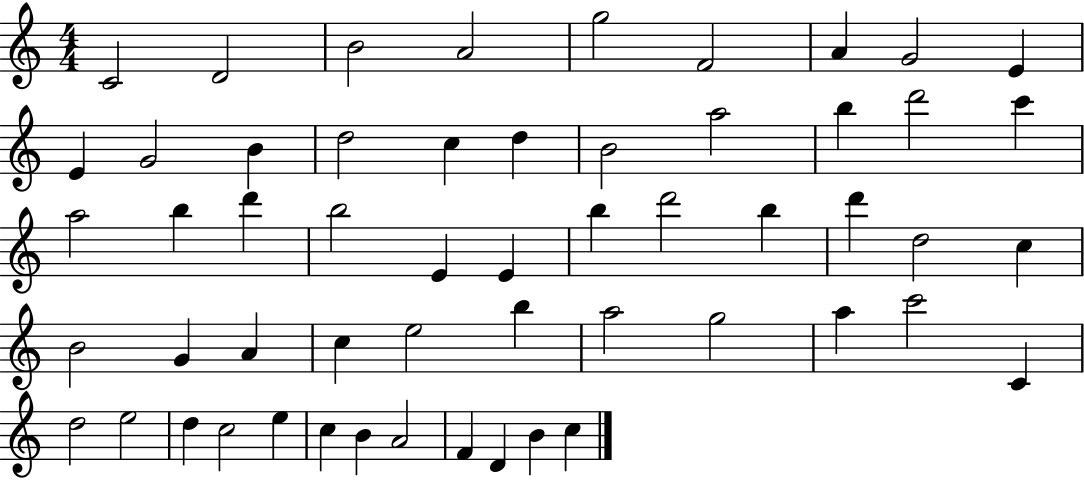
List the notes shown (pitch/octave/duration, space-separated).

C4/h D4/h B4/h A4/h G5/h F4/h A4/q G4/h E4/q E4/q G4/h B4/q D5/h C5/q D5/q B4/h A5/h B5/q D6/h C6/q A5/h B5/q D6/q B5/h E4/q E4/q B5/q D6/h B5/q D6/q D5/h C5/q B4/h G4/q A4/q C5/q E5/h B5/q A5/h G5/h A5/q C6/h C4/q D5/h E5/h D5/q C5/h E5/q C5/q B4/q A4/h F4/q D4/q B4/q C5/q